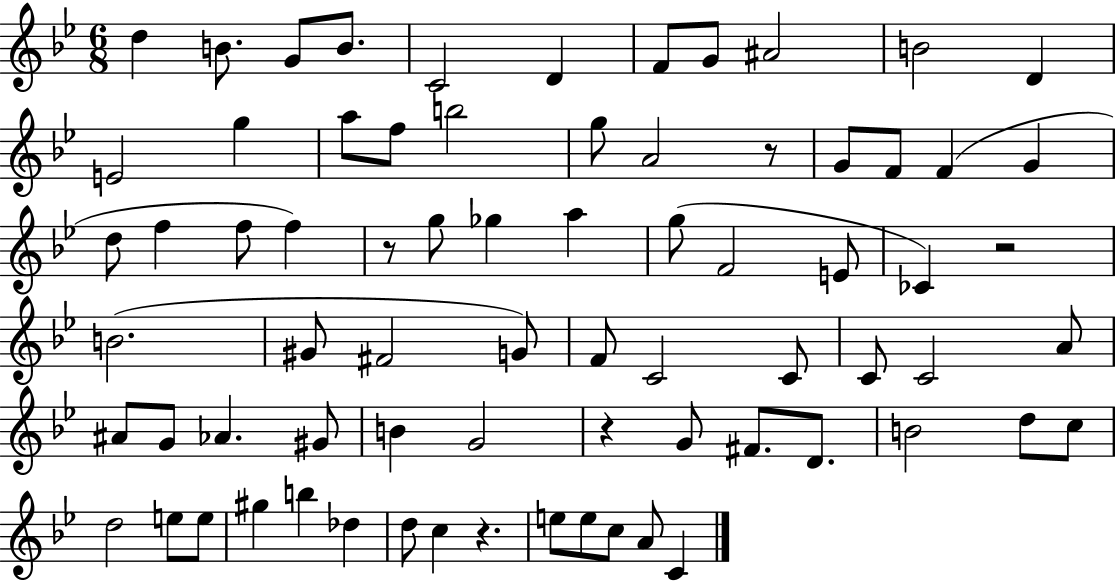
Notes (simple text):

D5/q B4/e. G4/e B4/e. C4/h D4/q F4/e G4/e A#4/h B4/h D4/q E4/h G5/q A5/e F5/e B5/h G5/e A4/h R/e G4/e F4/e F4/q G4/q D5/e F5/q F5/e F5/q R/e G5/e Gb5/q A5/q G5/e F4/h E4/e Cb4/q R/h B4/h. G#4/e F#4/h G4/e F4/e C4/h C4/e C4/e C4/h A4/e A#4/e G4/e Ab4/q. G#4/e B4/q G4/h R/q G4/e F#4/e. D4/e. B4/h D5/e C5/e D5/h E5/e E5/e G#5/q B5/q Db5/q D5/e C5/q R/q. E5/e E5/e C5/e A4/e C4/q